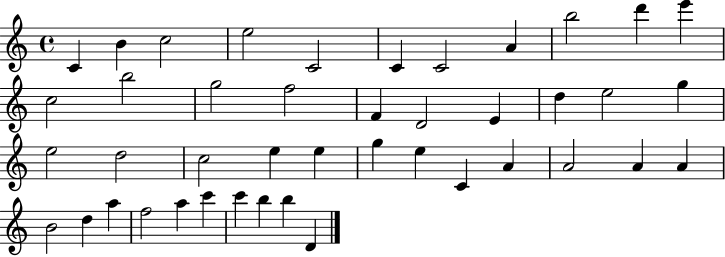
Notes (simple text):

C4/q B4/q C5/h E5/h C4/h C4/q C4/h A4/q B5/h D6/q E6/q C5/h B5/h G5/h F5/h F4/q D4/h E4/q D5/q E5/h G5/q E5/h D5/h C5/h E5/q E5/q G5/q E5/q C4/q A4/q A4/h A4/q A4/q B4/h D5/q A5/q F5/h A5/q C6/q C6/q B5/q B5/q D4/q